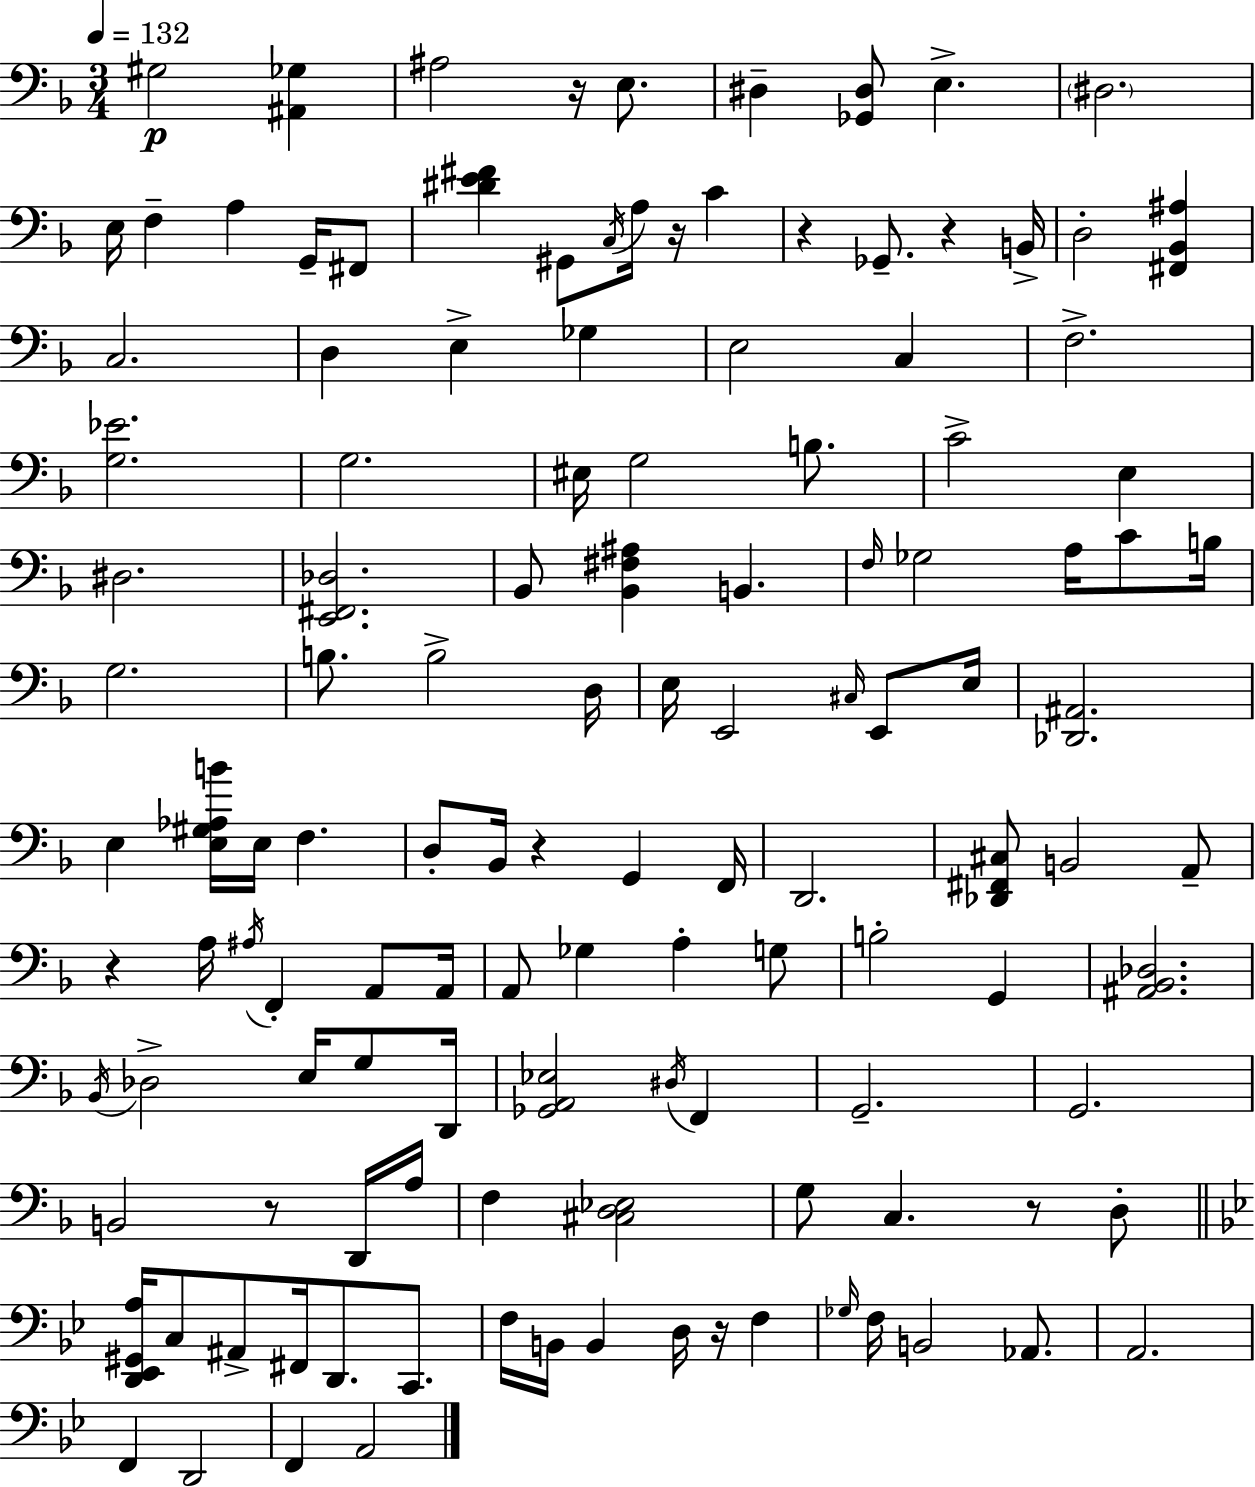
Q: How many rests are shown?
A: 9